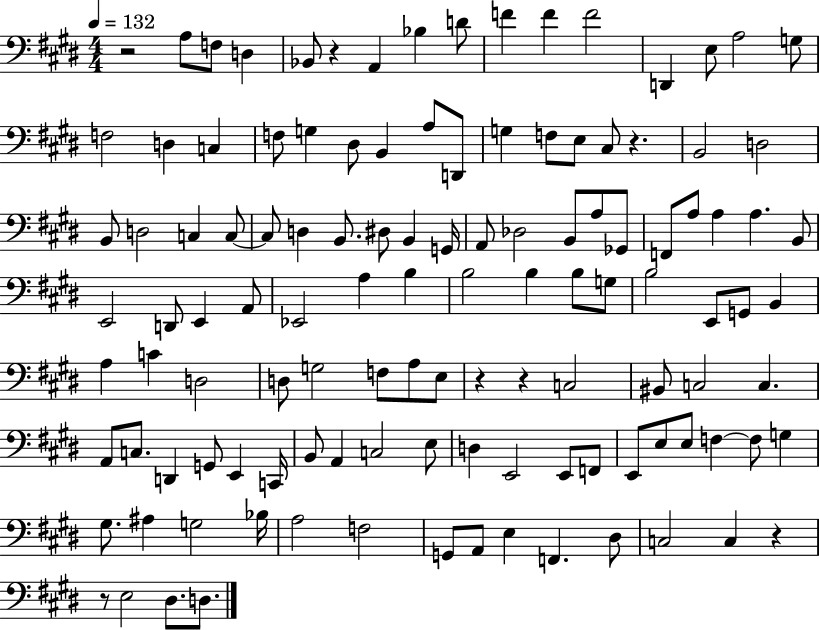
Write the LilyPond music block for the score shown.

{
  \clef bass
  \numericTimeSignature
  \time 4/4
  \key e \major
  \tempo 4 = 132
  r2 a8 f8 d4 | bes,8 r4 a,4 bes4 d'8 | f'4 f'4 f'2 | d,4 e8 a2 g8 | \break f2 d4 c4 | f8 g4 dis8 b,4 a8 d,8 | g4 f8 e8 cis8 r4. | b,2 d2 | \break b,8 d2 c4 c8~ | c8 d4 b,8. dis8 b,4 g,16 | a,8 des2 b,8 a8 ges,8 | f,8 a8 a4 a4. b,8 | \break e,2 d,8 e,4 a,8 | ees,2 a4 b4 | b2 b4 b8 g8 | b2 e,8 g,8 b,4 | \break a4 c'4 d2 | d8 g2 f8 a8 e8 | r4 r4 c2 | bis,8 c2 c4. | \break a,8 c8. d,4 g,8 e,4 c,16 | b,8 a,4 c2 e8 | d4 e,2 e,8 f,8 | e,8 e8 e8 f4~ f8 g4 | \break gis8. ais4 g2 bes16 | a2 f2 | g,8 a,8 e4 f,4. dis8 | c2 c4 r4 | \break r8 e2 dis8. d8. | \bar "|."
}